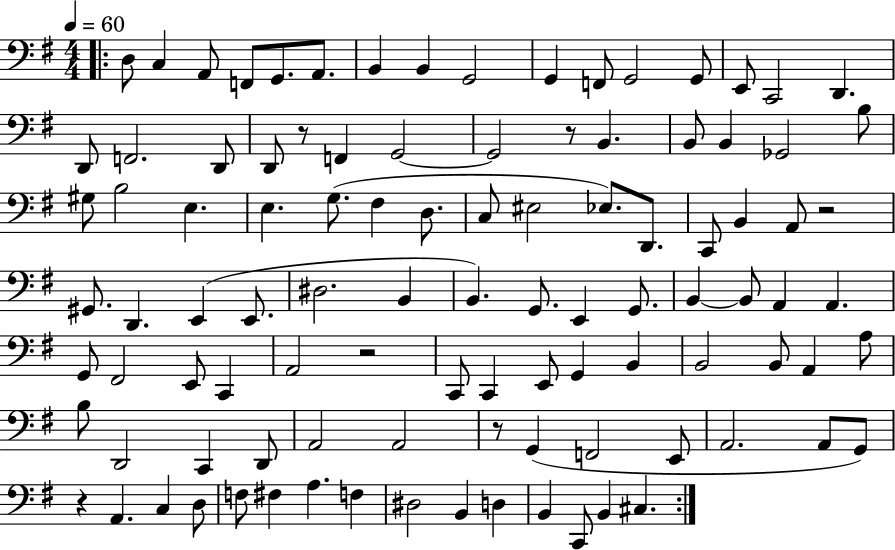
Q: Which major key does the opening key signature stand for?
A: G major